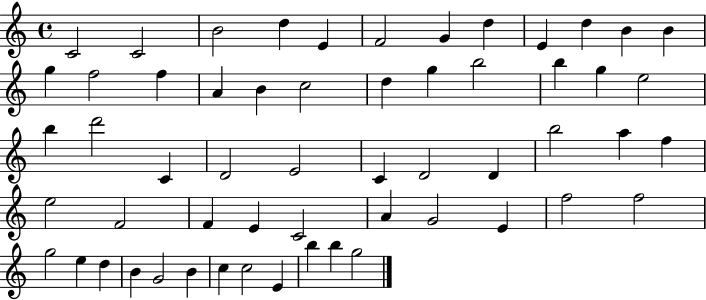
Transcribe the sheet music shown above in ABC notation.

X:1
T:
M:C
L:1/8
K:C
C4 C4 | B4 d2 E2 | F4 G2 d2 | E2 d2 B2 B2 |
g2 f4 f2 | A2 B2 c4 | d2 g2 b4 | b2 g2 e4 |
b2 d'4 C2 | D4 E4 | C2 D4 D2 | b4 a2 f2 |
e4 F4 | F2 E2 C4 | A2 G4 E2 | f4 f4 |
g4 e2 d2 | B2 G4 B2 | c2 c4 E2 | b2 b2 g4 |]